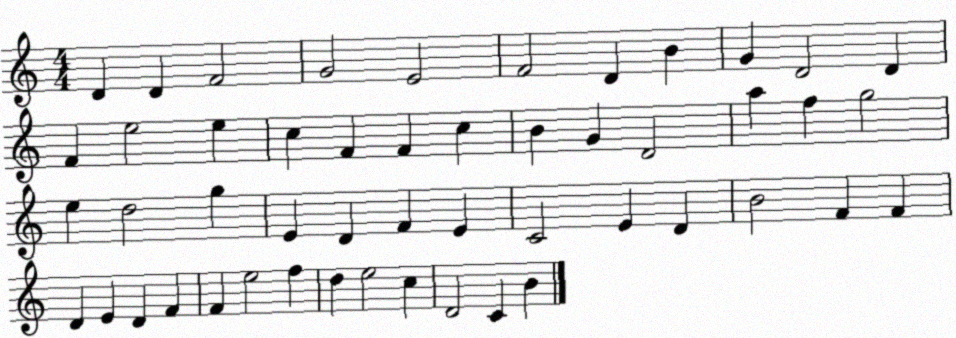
X:1
T:
M:4/4
L:1/8
K:C
D2 D2 F4 | G4 E4 | F4 D2 B2 | G2 D4 D2 |
F2 e4 e2 | c2 F2 F2 c2 | B2 G2 D4 | a2 f2 g4 |
e2 d4 g2 | E2 D2 F2 E2 | C4 E2 D2 | B4 F2 F2 |
D2 E2 D2 F2 | F2 e4 f2 | d2 e4 c2 | D4 C2 B2 |]